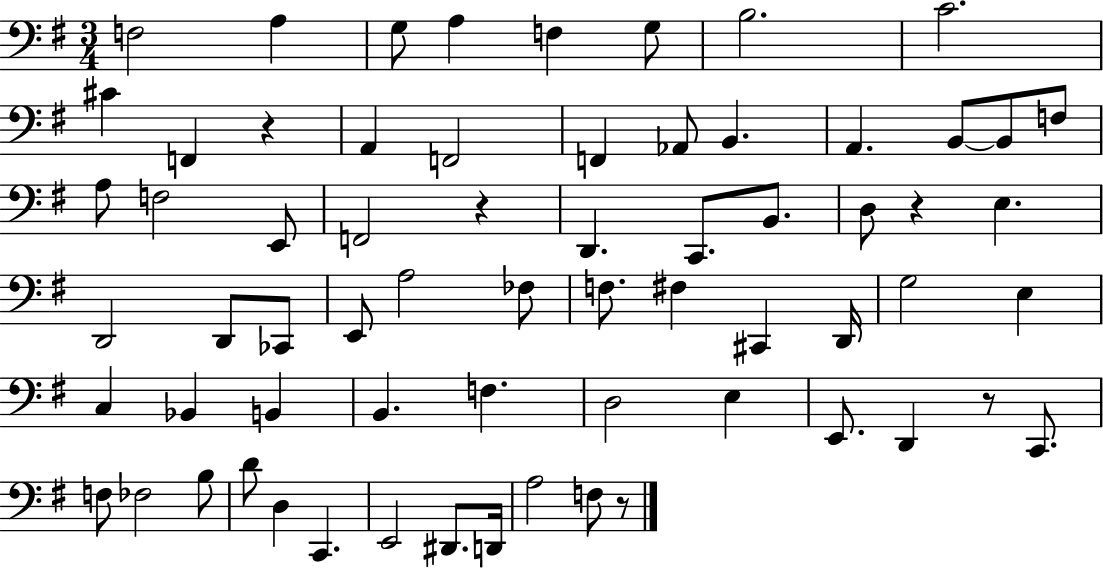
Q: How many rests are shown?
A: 5